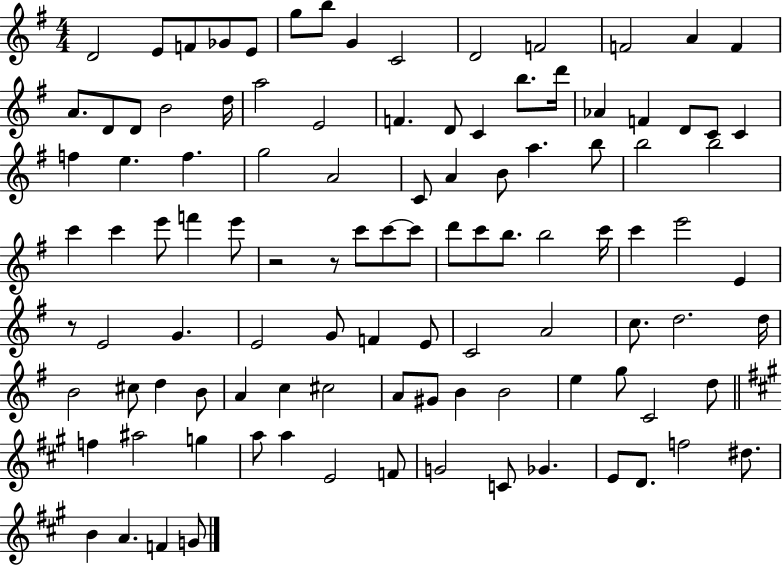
D4/h E4/e F4/e Gb4/e E4/e G5/e B5/e G4/q C4/h D4/h F4/h F4/h A4/q F4/q A4/e. D4/e D4/e B4/h D5/s A5/h E4/h F4/q. D4/e C4/q B5/e. D6/s Ab4/q F4/q D4/e C4/e C4/q F5/q E5/q. F5/q. G5/h A4/h C4/e A4/q B4/e A5/q. B5/e B5/h B5/h C6/q C6/q E6/e F6/q E6/e R/h R/e C6/e C6/e C6/e D6/e C6/e B5/e. B5/h C6/s C6/q E6/h E4/q R/e E4/h G4/q. E4/h G4/e F4/q E4/e C4/h A4/h C5/e. D5/h. D5/s B4/h C#5/e D5/q B4/e A4/q C5/q C#5/h A4/e G#4/e B4/q B4/h E5/q G5/e C4/h D5/e F5/q A#5/h G5/q A5/e A5/q E4/h F4/e G4/h C4/e Gb4/q. E4/e D4/e. F5/h D#5/e. B4/q A4/q. F4/q G4/e